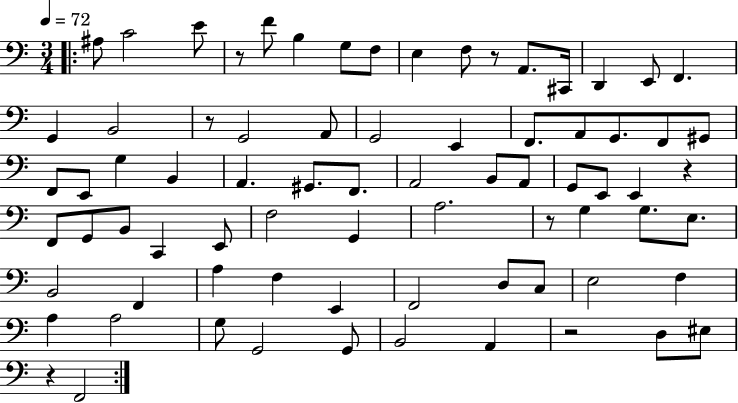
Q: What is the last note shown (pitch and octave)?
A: F2